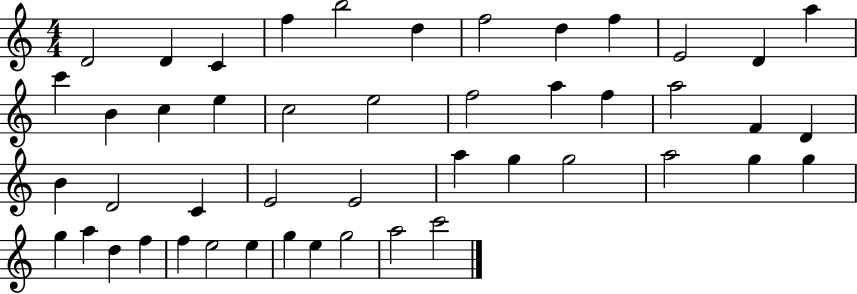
{
  \clef treble
  \numericTimeSignature
  \time 4/4
  \key c \major
  d'2 d'4 c'4 | f''4 b''2 d''4 | f''2 d''4 f''4 | e'2 d'4 a''4 | \break c'''4 b'4 c''4 e''4 | c''2 e''2 | f''2 a''4 f''4 | a''2 f'4 d'4 | \break b'4 d'2 c'4 | e'2 e'2 | a''4 g''4 g''2 | a''2 g''4 g''4 | \break g''4 a''4 d''4 f''4 | f''4 e''2 e''4 | g''4 e''4 g''2 | a''2 c'''2 | \break \bar "|."
}